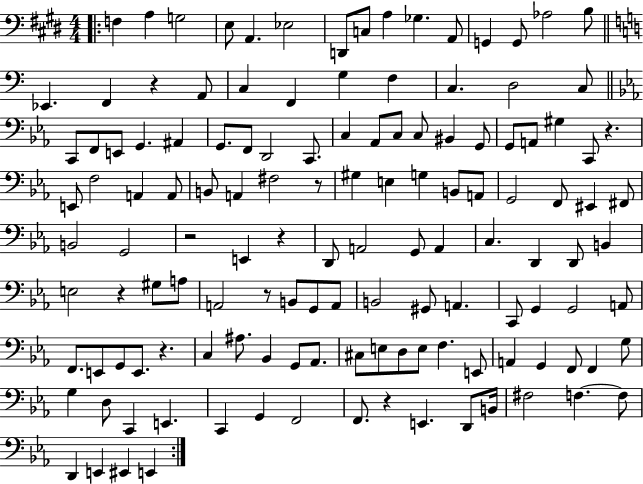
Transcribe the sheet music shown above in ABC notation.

X:1
T:
M:4/4
L:1/8
K:E clef=bass
|: =F,2 A,2 =G,4 | E, A,,3 _E,4 | =D,, =C, A,2 _G,3 A,, | =G,,2 =G,, _A,4 B, ||
K:C clef=bass
_E,,3 F,,2 z2 A,, | C,2 F,,2 G,2 F,2 | C,3 D,4 C, ||
K:Eb clef=bass
C,, F,, =E,, G,,3 ^A,,2 | G,,3/2 F,, D,,4 C,,3/2 | C,2 A,, C, C, ^B,,2 G,, | G,, =A,, ^G,2 C,, z3 |
=E,, F,4 =A,,2 =A,, | =B,, =A,,2 ^F,4 z | ^G,2 =E,2 =G,2 =B,, =A,, | G,,4 F,, ^E,,2 ^F,, |
=B,,4 G,,4 | z4 =E,,2 z2 | D,, =A,,4 G,, =A,,2 | C,3 D,,2 D,, =B,,2 |
=E,4 z2 ^G, =A, | =A,,4 z =B,, G,, =A,, | =B,,4 ^G,, =A,,3 | C,, G,,2 G,,4 =A,, |
F,,3/2 =E,, G,, =E,,3/2 z3 | C,2 ^A,3/2 B,,2 G,, _A,,3/2 | ^C, =E, D, =E, F,3 =E,, | =A,,2 G,,2 F,, F,,2 G, |
G,2 D, C,,2 =E,,3 | C,,2 G,,2 F,,4 | F,,3/2 z2 =E,,3 D,, =B,,/2 | ^F,4 =F,3- =F, |
D,,2 =E,,2 ^E,,2 =E,,2 :|